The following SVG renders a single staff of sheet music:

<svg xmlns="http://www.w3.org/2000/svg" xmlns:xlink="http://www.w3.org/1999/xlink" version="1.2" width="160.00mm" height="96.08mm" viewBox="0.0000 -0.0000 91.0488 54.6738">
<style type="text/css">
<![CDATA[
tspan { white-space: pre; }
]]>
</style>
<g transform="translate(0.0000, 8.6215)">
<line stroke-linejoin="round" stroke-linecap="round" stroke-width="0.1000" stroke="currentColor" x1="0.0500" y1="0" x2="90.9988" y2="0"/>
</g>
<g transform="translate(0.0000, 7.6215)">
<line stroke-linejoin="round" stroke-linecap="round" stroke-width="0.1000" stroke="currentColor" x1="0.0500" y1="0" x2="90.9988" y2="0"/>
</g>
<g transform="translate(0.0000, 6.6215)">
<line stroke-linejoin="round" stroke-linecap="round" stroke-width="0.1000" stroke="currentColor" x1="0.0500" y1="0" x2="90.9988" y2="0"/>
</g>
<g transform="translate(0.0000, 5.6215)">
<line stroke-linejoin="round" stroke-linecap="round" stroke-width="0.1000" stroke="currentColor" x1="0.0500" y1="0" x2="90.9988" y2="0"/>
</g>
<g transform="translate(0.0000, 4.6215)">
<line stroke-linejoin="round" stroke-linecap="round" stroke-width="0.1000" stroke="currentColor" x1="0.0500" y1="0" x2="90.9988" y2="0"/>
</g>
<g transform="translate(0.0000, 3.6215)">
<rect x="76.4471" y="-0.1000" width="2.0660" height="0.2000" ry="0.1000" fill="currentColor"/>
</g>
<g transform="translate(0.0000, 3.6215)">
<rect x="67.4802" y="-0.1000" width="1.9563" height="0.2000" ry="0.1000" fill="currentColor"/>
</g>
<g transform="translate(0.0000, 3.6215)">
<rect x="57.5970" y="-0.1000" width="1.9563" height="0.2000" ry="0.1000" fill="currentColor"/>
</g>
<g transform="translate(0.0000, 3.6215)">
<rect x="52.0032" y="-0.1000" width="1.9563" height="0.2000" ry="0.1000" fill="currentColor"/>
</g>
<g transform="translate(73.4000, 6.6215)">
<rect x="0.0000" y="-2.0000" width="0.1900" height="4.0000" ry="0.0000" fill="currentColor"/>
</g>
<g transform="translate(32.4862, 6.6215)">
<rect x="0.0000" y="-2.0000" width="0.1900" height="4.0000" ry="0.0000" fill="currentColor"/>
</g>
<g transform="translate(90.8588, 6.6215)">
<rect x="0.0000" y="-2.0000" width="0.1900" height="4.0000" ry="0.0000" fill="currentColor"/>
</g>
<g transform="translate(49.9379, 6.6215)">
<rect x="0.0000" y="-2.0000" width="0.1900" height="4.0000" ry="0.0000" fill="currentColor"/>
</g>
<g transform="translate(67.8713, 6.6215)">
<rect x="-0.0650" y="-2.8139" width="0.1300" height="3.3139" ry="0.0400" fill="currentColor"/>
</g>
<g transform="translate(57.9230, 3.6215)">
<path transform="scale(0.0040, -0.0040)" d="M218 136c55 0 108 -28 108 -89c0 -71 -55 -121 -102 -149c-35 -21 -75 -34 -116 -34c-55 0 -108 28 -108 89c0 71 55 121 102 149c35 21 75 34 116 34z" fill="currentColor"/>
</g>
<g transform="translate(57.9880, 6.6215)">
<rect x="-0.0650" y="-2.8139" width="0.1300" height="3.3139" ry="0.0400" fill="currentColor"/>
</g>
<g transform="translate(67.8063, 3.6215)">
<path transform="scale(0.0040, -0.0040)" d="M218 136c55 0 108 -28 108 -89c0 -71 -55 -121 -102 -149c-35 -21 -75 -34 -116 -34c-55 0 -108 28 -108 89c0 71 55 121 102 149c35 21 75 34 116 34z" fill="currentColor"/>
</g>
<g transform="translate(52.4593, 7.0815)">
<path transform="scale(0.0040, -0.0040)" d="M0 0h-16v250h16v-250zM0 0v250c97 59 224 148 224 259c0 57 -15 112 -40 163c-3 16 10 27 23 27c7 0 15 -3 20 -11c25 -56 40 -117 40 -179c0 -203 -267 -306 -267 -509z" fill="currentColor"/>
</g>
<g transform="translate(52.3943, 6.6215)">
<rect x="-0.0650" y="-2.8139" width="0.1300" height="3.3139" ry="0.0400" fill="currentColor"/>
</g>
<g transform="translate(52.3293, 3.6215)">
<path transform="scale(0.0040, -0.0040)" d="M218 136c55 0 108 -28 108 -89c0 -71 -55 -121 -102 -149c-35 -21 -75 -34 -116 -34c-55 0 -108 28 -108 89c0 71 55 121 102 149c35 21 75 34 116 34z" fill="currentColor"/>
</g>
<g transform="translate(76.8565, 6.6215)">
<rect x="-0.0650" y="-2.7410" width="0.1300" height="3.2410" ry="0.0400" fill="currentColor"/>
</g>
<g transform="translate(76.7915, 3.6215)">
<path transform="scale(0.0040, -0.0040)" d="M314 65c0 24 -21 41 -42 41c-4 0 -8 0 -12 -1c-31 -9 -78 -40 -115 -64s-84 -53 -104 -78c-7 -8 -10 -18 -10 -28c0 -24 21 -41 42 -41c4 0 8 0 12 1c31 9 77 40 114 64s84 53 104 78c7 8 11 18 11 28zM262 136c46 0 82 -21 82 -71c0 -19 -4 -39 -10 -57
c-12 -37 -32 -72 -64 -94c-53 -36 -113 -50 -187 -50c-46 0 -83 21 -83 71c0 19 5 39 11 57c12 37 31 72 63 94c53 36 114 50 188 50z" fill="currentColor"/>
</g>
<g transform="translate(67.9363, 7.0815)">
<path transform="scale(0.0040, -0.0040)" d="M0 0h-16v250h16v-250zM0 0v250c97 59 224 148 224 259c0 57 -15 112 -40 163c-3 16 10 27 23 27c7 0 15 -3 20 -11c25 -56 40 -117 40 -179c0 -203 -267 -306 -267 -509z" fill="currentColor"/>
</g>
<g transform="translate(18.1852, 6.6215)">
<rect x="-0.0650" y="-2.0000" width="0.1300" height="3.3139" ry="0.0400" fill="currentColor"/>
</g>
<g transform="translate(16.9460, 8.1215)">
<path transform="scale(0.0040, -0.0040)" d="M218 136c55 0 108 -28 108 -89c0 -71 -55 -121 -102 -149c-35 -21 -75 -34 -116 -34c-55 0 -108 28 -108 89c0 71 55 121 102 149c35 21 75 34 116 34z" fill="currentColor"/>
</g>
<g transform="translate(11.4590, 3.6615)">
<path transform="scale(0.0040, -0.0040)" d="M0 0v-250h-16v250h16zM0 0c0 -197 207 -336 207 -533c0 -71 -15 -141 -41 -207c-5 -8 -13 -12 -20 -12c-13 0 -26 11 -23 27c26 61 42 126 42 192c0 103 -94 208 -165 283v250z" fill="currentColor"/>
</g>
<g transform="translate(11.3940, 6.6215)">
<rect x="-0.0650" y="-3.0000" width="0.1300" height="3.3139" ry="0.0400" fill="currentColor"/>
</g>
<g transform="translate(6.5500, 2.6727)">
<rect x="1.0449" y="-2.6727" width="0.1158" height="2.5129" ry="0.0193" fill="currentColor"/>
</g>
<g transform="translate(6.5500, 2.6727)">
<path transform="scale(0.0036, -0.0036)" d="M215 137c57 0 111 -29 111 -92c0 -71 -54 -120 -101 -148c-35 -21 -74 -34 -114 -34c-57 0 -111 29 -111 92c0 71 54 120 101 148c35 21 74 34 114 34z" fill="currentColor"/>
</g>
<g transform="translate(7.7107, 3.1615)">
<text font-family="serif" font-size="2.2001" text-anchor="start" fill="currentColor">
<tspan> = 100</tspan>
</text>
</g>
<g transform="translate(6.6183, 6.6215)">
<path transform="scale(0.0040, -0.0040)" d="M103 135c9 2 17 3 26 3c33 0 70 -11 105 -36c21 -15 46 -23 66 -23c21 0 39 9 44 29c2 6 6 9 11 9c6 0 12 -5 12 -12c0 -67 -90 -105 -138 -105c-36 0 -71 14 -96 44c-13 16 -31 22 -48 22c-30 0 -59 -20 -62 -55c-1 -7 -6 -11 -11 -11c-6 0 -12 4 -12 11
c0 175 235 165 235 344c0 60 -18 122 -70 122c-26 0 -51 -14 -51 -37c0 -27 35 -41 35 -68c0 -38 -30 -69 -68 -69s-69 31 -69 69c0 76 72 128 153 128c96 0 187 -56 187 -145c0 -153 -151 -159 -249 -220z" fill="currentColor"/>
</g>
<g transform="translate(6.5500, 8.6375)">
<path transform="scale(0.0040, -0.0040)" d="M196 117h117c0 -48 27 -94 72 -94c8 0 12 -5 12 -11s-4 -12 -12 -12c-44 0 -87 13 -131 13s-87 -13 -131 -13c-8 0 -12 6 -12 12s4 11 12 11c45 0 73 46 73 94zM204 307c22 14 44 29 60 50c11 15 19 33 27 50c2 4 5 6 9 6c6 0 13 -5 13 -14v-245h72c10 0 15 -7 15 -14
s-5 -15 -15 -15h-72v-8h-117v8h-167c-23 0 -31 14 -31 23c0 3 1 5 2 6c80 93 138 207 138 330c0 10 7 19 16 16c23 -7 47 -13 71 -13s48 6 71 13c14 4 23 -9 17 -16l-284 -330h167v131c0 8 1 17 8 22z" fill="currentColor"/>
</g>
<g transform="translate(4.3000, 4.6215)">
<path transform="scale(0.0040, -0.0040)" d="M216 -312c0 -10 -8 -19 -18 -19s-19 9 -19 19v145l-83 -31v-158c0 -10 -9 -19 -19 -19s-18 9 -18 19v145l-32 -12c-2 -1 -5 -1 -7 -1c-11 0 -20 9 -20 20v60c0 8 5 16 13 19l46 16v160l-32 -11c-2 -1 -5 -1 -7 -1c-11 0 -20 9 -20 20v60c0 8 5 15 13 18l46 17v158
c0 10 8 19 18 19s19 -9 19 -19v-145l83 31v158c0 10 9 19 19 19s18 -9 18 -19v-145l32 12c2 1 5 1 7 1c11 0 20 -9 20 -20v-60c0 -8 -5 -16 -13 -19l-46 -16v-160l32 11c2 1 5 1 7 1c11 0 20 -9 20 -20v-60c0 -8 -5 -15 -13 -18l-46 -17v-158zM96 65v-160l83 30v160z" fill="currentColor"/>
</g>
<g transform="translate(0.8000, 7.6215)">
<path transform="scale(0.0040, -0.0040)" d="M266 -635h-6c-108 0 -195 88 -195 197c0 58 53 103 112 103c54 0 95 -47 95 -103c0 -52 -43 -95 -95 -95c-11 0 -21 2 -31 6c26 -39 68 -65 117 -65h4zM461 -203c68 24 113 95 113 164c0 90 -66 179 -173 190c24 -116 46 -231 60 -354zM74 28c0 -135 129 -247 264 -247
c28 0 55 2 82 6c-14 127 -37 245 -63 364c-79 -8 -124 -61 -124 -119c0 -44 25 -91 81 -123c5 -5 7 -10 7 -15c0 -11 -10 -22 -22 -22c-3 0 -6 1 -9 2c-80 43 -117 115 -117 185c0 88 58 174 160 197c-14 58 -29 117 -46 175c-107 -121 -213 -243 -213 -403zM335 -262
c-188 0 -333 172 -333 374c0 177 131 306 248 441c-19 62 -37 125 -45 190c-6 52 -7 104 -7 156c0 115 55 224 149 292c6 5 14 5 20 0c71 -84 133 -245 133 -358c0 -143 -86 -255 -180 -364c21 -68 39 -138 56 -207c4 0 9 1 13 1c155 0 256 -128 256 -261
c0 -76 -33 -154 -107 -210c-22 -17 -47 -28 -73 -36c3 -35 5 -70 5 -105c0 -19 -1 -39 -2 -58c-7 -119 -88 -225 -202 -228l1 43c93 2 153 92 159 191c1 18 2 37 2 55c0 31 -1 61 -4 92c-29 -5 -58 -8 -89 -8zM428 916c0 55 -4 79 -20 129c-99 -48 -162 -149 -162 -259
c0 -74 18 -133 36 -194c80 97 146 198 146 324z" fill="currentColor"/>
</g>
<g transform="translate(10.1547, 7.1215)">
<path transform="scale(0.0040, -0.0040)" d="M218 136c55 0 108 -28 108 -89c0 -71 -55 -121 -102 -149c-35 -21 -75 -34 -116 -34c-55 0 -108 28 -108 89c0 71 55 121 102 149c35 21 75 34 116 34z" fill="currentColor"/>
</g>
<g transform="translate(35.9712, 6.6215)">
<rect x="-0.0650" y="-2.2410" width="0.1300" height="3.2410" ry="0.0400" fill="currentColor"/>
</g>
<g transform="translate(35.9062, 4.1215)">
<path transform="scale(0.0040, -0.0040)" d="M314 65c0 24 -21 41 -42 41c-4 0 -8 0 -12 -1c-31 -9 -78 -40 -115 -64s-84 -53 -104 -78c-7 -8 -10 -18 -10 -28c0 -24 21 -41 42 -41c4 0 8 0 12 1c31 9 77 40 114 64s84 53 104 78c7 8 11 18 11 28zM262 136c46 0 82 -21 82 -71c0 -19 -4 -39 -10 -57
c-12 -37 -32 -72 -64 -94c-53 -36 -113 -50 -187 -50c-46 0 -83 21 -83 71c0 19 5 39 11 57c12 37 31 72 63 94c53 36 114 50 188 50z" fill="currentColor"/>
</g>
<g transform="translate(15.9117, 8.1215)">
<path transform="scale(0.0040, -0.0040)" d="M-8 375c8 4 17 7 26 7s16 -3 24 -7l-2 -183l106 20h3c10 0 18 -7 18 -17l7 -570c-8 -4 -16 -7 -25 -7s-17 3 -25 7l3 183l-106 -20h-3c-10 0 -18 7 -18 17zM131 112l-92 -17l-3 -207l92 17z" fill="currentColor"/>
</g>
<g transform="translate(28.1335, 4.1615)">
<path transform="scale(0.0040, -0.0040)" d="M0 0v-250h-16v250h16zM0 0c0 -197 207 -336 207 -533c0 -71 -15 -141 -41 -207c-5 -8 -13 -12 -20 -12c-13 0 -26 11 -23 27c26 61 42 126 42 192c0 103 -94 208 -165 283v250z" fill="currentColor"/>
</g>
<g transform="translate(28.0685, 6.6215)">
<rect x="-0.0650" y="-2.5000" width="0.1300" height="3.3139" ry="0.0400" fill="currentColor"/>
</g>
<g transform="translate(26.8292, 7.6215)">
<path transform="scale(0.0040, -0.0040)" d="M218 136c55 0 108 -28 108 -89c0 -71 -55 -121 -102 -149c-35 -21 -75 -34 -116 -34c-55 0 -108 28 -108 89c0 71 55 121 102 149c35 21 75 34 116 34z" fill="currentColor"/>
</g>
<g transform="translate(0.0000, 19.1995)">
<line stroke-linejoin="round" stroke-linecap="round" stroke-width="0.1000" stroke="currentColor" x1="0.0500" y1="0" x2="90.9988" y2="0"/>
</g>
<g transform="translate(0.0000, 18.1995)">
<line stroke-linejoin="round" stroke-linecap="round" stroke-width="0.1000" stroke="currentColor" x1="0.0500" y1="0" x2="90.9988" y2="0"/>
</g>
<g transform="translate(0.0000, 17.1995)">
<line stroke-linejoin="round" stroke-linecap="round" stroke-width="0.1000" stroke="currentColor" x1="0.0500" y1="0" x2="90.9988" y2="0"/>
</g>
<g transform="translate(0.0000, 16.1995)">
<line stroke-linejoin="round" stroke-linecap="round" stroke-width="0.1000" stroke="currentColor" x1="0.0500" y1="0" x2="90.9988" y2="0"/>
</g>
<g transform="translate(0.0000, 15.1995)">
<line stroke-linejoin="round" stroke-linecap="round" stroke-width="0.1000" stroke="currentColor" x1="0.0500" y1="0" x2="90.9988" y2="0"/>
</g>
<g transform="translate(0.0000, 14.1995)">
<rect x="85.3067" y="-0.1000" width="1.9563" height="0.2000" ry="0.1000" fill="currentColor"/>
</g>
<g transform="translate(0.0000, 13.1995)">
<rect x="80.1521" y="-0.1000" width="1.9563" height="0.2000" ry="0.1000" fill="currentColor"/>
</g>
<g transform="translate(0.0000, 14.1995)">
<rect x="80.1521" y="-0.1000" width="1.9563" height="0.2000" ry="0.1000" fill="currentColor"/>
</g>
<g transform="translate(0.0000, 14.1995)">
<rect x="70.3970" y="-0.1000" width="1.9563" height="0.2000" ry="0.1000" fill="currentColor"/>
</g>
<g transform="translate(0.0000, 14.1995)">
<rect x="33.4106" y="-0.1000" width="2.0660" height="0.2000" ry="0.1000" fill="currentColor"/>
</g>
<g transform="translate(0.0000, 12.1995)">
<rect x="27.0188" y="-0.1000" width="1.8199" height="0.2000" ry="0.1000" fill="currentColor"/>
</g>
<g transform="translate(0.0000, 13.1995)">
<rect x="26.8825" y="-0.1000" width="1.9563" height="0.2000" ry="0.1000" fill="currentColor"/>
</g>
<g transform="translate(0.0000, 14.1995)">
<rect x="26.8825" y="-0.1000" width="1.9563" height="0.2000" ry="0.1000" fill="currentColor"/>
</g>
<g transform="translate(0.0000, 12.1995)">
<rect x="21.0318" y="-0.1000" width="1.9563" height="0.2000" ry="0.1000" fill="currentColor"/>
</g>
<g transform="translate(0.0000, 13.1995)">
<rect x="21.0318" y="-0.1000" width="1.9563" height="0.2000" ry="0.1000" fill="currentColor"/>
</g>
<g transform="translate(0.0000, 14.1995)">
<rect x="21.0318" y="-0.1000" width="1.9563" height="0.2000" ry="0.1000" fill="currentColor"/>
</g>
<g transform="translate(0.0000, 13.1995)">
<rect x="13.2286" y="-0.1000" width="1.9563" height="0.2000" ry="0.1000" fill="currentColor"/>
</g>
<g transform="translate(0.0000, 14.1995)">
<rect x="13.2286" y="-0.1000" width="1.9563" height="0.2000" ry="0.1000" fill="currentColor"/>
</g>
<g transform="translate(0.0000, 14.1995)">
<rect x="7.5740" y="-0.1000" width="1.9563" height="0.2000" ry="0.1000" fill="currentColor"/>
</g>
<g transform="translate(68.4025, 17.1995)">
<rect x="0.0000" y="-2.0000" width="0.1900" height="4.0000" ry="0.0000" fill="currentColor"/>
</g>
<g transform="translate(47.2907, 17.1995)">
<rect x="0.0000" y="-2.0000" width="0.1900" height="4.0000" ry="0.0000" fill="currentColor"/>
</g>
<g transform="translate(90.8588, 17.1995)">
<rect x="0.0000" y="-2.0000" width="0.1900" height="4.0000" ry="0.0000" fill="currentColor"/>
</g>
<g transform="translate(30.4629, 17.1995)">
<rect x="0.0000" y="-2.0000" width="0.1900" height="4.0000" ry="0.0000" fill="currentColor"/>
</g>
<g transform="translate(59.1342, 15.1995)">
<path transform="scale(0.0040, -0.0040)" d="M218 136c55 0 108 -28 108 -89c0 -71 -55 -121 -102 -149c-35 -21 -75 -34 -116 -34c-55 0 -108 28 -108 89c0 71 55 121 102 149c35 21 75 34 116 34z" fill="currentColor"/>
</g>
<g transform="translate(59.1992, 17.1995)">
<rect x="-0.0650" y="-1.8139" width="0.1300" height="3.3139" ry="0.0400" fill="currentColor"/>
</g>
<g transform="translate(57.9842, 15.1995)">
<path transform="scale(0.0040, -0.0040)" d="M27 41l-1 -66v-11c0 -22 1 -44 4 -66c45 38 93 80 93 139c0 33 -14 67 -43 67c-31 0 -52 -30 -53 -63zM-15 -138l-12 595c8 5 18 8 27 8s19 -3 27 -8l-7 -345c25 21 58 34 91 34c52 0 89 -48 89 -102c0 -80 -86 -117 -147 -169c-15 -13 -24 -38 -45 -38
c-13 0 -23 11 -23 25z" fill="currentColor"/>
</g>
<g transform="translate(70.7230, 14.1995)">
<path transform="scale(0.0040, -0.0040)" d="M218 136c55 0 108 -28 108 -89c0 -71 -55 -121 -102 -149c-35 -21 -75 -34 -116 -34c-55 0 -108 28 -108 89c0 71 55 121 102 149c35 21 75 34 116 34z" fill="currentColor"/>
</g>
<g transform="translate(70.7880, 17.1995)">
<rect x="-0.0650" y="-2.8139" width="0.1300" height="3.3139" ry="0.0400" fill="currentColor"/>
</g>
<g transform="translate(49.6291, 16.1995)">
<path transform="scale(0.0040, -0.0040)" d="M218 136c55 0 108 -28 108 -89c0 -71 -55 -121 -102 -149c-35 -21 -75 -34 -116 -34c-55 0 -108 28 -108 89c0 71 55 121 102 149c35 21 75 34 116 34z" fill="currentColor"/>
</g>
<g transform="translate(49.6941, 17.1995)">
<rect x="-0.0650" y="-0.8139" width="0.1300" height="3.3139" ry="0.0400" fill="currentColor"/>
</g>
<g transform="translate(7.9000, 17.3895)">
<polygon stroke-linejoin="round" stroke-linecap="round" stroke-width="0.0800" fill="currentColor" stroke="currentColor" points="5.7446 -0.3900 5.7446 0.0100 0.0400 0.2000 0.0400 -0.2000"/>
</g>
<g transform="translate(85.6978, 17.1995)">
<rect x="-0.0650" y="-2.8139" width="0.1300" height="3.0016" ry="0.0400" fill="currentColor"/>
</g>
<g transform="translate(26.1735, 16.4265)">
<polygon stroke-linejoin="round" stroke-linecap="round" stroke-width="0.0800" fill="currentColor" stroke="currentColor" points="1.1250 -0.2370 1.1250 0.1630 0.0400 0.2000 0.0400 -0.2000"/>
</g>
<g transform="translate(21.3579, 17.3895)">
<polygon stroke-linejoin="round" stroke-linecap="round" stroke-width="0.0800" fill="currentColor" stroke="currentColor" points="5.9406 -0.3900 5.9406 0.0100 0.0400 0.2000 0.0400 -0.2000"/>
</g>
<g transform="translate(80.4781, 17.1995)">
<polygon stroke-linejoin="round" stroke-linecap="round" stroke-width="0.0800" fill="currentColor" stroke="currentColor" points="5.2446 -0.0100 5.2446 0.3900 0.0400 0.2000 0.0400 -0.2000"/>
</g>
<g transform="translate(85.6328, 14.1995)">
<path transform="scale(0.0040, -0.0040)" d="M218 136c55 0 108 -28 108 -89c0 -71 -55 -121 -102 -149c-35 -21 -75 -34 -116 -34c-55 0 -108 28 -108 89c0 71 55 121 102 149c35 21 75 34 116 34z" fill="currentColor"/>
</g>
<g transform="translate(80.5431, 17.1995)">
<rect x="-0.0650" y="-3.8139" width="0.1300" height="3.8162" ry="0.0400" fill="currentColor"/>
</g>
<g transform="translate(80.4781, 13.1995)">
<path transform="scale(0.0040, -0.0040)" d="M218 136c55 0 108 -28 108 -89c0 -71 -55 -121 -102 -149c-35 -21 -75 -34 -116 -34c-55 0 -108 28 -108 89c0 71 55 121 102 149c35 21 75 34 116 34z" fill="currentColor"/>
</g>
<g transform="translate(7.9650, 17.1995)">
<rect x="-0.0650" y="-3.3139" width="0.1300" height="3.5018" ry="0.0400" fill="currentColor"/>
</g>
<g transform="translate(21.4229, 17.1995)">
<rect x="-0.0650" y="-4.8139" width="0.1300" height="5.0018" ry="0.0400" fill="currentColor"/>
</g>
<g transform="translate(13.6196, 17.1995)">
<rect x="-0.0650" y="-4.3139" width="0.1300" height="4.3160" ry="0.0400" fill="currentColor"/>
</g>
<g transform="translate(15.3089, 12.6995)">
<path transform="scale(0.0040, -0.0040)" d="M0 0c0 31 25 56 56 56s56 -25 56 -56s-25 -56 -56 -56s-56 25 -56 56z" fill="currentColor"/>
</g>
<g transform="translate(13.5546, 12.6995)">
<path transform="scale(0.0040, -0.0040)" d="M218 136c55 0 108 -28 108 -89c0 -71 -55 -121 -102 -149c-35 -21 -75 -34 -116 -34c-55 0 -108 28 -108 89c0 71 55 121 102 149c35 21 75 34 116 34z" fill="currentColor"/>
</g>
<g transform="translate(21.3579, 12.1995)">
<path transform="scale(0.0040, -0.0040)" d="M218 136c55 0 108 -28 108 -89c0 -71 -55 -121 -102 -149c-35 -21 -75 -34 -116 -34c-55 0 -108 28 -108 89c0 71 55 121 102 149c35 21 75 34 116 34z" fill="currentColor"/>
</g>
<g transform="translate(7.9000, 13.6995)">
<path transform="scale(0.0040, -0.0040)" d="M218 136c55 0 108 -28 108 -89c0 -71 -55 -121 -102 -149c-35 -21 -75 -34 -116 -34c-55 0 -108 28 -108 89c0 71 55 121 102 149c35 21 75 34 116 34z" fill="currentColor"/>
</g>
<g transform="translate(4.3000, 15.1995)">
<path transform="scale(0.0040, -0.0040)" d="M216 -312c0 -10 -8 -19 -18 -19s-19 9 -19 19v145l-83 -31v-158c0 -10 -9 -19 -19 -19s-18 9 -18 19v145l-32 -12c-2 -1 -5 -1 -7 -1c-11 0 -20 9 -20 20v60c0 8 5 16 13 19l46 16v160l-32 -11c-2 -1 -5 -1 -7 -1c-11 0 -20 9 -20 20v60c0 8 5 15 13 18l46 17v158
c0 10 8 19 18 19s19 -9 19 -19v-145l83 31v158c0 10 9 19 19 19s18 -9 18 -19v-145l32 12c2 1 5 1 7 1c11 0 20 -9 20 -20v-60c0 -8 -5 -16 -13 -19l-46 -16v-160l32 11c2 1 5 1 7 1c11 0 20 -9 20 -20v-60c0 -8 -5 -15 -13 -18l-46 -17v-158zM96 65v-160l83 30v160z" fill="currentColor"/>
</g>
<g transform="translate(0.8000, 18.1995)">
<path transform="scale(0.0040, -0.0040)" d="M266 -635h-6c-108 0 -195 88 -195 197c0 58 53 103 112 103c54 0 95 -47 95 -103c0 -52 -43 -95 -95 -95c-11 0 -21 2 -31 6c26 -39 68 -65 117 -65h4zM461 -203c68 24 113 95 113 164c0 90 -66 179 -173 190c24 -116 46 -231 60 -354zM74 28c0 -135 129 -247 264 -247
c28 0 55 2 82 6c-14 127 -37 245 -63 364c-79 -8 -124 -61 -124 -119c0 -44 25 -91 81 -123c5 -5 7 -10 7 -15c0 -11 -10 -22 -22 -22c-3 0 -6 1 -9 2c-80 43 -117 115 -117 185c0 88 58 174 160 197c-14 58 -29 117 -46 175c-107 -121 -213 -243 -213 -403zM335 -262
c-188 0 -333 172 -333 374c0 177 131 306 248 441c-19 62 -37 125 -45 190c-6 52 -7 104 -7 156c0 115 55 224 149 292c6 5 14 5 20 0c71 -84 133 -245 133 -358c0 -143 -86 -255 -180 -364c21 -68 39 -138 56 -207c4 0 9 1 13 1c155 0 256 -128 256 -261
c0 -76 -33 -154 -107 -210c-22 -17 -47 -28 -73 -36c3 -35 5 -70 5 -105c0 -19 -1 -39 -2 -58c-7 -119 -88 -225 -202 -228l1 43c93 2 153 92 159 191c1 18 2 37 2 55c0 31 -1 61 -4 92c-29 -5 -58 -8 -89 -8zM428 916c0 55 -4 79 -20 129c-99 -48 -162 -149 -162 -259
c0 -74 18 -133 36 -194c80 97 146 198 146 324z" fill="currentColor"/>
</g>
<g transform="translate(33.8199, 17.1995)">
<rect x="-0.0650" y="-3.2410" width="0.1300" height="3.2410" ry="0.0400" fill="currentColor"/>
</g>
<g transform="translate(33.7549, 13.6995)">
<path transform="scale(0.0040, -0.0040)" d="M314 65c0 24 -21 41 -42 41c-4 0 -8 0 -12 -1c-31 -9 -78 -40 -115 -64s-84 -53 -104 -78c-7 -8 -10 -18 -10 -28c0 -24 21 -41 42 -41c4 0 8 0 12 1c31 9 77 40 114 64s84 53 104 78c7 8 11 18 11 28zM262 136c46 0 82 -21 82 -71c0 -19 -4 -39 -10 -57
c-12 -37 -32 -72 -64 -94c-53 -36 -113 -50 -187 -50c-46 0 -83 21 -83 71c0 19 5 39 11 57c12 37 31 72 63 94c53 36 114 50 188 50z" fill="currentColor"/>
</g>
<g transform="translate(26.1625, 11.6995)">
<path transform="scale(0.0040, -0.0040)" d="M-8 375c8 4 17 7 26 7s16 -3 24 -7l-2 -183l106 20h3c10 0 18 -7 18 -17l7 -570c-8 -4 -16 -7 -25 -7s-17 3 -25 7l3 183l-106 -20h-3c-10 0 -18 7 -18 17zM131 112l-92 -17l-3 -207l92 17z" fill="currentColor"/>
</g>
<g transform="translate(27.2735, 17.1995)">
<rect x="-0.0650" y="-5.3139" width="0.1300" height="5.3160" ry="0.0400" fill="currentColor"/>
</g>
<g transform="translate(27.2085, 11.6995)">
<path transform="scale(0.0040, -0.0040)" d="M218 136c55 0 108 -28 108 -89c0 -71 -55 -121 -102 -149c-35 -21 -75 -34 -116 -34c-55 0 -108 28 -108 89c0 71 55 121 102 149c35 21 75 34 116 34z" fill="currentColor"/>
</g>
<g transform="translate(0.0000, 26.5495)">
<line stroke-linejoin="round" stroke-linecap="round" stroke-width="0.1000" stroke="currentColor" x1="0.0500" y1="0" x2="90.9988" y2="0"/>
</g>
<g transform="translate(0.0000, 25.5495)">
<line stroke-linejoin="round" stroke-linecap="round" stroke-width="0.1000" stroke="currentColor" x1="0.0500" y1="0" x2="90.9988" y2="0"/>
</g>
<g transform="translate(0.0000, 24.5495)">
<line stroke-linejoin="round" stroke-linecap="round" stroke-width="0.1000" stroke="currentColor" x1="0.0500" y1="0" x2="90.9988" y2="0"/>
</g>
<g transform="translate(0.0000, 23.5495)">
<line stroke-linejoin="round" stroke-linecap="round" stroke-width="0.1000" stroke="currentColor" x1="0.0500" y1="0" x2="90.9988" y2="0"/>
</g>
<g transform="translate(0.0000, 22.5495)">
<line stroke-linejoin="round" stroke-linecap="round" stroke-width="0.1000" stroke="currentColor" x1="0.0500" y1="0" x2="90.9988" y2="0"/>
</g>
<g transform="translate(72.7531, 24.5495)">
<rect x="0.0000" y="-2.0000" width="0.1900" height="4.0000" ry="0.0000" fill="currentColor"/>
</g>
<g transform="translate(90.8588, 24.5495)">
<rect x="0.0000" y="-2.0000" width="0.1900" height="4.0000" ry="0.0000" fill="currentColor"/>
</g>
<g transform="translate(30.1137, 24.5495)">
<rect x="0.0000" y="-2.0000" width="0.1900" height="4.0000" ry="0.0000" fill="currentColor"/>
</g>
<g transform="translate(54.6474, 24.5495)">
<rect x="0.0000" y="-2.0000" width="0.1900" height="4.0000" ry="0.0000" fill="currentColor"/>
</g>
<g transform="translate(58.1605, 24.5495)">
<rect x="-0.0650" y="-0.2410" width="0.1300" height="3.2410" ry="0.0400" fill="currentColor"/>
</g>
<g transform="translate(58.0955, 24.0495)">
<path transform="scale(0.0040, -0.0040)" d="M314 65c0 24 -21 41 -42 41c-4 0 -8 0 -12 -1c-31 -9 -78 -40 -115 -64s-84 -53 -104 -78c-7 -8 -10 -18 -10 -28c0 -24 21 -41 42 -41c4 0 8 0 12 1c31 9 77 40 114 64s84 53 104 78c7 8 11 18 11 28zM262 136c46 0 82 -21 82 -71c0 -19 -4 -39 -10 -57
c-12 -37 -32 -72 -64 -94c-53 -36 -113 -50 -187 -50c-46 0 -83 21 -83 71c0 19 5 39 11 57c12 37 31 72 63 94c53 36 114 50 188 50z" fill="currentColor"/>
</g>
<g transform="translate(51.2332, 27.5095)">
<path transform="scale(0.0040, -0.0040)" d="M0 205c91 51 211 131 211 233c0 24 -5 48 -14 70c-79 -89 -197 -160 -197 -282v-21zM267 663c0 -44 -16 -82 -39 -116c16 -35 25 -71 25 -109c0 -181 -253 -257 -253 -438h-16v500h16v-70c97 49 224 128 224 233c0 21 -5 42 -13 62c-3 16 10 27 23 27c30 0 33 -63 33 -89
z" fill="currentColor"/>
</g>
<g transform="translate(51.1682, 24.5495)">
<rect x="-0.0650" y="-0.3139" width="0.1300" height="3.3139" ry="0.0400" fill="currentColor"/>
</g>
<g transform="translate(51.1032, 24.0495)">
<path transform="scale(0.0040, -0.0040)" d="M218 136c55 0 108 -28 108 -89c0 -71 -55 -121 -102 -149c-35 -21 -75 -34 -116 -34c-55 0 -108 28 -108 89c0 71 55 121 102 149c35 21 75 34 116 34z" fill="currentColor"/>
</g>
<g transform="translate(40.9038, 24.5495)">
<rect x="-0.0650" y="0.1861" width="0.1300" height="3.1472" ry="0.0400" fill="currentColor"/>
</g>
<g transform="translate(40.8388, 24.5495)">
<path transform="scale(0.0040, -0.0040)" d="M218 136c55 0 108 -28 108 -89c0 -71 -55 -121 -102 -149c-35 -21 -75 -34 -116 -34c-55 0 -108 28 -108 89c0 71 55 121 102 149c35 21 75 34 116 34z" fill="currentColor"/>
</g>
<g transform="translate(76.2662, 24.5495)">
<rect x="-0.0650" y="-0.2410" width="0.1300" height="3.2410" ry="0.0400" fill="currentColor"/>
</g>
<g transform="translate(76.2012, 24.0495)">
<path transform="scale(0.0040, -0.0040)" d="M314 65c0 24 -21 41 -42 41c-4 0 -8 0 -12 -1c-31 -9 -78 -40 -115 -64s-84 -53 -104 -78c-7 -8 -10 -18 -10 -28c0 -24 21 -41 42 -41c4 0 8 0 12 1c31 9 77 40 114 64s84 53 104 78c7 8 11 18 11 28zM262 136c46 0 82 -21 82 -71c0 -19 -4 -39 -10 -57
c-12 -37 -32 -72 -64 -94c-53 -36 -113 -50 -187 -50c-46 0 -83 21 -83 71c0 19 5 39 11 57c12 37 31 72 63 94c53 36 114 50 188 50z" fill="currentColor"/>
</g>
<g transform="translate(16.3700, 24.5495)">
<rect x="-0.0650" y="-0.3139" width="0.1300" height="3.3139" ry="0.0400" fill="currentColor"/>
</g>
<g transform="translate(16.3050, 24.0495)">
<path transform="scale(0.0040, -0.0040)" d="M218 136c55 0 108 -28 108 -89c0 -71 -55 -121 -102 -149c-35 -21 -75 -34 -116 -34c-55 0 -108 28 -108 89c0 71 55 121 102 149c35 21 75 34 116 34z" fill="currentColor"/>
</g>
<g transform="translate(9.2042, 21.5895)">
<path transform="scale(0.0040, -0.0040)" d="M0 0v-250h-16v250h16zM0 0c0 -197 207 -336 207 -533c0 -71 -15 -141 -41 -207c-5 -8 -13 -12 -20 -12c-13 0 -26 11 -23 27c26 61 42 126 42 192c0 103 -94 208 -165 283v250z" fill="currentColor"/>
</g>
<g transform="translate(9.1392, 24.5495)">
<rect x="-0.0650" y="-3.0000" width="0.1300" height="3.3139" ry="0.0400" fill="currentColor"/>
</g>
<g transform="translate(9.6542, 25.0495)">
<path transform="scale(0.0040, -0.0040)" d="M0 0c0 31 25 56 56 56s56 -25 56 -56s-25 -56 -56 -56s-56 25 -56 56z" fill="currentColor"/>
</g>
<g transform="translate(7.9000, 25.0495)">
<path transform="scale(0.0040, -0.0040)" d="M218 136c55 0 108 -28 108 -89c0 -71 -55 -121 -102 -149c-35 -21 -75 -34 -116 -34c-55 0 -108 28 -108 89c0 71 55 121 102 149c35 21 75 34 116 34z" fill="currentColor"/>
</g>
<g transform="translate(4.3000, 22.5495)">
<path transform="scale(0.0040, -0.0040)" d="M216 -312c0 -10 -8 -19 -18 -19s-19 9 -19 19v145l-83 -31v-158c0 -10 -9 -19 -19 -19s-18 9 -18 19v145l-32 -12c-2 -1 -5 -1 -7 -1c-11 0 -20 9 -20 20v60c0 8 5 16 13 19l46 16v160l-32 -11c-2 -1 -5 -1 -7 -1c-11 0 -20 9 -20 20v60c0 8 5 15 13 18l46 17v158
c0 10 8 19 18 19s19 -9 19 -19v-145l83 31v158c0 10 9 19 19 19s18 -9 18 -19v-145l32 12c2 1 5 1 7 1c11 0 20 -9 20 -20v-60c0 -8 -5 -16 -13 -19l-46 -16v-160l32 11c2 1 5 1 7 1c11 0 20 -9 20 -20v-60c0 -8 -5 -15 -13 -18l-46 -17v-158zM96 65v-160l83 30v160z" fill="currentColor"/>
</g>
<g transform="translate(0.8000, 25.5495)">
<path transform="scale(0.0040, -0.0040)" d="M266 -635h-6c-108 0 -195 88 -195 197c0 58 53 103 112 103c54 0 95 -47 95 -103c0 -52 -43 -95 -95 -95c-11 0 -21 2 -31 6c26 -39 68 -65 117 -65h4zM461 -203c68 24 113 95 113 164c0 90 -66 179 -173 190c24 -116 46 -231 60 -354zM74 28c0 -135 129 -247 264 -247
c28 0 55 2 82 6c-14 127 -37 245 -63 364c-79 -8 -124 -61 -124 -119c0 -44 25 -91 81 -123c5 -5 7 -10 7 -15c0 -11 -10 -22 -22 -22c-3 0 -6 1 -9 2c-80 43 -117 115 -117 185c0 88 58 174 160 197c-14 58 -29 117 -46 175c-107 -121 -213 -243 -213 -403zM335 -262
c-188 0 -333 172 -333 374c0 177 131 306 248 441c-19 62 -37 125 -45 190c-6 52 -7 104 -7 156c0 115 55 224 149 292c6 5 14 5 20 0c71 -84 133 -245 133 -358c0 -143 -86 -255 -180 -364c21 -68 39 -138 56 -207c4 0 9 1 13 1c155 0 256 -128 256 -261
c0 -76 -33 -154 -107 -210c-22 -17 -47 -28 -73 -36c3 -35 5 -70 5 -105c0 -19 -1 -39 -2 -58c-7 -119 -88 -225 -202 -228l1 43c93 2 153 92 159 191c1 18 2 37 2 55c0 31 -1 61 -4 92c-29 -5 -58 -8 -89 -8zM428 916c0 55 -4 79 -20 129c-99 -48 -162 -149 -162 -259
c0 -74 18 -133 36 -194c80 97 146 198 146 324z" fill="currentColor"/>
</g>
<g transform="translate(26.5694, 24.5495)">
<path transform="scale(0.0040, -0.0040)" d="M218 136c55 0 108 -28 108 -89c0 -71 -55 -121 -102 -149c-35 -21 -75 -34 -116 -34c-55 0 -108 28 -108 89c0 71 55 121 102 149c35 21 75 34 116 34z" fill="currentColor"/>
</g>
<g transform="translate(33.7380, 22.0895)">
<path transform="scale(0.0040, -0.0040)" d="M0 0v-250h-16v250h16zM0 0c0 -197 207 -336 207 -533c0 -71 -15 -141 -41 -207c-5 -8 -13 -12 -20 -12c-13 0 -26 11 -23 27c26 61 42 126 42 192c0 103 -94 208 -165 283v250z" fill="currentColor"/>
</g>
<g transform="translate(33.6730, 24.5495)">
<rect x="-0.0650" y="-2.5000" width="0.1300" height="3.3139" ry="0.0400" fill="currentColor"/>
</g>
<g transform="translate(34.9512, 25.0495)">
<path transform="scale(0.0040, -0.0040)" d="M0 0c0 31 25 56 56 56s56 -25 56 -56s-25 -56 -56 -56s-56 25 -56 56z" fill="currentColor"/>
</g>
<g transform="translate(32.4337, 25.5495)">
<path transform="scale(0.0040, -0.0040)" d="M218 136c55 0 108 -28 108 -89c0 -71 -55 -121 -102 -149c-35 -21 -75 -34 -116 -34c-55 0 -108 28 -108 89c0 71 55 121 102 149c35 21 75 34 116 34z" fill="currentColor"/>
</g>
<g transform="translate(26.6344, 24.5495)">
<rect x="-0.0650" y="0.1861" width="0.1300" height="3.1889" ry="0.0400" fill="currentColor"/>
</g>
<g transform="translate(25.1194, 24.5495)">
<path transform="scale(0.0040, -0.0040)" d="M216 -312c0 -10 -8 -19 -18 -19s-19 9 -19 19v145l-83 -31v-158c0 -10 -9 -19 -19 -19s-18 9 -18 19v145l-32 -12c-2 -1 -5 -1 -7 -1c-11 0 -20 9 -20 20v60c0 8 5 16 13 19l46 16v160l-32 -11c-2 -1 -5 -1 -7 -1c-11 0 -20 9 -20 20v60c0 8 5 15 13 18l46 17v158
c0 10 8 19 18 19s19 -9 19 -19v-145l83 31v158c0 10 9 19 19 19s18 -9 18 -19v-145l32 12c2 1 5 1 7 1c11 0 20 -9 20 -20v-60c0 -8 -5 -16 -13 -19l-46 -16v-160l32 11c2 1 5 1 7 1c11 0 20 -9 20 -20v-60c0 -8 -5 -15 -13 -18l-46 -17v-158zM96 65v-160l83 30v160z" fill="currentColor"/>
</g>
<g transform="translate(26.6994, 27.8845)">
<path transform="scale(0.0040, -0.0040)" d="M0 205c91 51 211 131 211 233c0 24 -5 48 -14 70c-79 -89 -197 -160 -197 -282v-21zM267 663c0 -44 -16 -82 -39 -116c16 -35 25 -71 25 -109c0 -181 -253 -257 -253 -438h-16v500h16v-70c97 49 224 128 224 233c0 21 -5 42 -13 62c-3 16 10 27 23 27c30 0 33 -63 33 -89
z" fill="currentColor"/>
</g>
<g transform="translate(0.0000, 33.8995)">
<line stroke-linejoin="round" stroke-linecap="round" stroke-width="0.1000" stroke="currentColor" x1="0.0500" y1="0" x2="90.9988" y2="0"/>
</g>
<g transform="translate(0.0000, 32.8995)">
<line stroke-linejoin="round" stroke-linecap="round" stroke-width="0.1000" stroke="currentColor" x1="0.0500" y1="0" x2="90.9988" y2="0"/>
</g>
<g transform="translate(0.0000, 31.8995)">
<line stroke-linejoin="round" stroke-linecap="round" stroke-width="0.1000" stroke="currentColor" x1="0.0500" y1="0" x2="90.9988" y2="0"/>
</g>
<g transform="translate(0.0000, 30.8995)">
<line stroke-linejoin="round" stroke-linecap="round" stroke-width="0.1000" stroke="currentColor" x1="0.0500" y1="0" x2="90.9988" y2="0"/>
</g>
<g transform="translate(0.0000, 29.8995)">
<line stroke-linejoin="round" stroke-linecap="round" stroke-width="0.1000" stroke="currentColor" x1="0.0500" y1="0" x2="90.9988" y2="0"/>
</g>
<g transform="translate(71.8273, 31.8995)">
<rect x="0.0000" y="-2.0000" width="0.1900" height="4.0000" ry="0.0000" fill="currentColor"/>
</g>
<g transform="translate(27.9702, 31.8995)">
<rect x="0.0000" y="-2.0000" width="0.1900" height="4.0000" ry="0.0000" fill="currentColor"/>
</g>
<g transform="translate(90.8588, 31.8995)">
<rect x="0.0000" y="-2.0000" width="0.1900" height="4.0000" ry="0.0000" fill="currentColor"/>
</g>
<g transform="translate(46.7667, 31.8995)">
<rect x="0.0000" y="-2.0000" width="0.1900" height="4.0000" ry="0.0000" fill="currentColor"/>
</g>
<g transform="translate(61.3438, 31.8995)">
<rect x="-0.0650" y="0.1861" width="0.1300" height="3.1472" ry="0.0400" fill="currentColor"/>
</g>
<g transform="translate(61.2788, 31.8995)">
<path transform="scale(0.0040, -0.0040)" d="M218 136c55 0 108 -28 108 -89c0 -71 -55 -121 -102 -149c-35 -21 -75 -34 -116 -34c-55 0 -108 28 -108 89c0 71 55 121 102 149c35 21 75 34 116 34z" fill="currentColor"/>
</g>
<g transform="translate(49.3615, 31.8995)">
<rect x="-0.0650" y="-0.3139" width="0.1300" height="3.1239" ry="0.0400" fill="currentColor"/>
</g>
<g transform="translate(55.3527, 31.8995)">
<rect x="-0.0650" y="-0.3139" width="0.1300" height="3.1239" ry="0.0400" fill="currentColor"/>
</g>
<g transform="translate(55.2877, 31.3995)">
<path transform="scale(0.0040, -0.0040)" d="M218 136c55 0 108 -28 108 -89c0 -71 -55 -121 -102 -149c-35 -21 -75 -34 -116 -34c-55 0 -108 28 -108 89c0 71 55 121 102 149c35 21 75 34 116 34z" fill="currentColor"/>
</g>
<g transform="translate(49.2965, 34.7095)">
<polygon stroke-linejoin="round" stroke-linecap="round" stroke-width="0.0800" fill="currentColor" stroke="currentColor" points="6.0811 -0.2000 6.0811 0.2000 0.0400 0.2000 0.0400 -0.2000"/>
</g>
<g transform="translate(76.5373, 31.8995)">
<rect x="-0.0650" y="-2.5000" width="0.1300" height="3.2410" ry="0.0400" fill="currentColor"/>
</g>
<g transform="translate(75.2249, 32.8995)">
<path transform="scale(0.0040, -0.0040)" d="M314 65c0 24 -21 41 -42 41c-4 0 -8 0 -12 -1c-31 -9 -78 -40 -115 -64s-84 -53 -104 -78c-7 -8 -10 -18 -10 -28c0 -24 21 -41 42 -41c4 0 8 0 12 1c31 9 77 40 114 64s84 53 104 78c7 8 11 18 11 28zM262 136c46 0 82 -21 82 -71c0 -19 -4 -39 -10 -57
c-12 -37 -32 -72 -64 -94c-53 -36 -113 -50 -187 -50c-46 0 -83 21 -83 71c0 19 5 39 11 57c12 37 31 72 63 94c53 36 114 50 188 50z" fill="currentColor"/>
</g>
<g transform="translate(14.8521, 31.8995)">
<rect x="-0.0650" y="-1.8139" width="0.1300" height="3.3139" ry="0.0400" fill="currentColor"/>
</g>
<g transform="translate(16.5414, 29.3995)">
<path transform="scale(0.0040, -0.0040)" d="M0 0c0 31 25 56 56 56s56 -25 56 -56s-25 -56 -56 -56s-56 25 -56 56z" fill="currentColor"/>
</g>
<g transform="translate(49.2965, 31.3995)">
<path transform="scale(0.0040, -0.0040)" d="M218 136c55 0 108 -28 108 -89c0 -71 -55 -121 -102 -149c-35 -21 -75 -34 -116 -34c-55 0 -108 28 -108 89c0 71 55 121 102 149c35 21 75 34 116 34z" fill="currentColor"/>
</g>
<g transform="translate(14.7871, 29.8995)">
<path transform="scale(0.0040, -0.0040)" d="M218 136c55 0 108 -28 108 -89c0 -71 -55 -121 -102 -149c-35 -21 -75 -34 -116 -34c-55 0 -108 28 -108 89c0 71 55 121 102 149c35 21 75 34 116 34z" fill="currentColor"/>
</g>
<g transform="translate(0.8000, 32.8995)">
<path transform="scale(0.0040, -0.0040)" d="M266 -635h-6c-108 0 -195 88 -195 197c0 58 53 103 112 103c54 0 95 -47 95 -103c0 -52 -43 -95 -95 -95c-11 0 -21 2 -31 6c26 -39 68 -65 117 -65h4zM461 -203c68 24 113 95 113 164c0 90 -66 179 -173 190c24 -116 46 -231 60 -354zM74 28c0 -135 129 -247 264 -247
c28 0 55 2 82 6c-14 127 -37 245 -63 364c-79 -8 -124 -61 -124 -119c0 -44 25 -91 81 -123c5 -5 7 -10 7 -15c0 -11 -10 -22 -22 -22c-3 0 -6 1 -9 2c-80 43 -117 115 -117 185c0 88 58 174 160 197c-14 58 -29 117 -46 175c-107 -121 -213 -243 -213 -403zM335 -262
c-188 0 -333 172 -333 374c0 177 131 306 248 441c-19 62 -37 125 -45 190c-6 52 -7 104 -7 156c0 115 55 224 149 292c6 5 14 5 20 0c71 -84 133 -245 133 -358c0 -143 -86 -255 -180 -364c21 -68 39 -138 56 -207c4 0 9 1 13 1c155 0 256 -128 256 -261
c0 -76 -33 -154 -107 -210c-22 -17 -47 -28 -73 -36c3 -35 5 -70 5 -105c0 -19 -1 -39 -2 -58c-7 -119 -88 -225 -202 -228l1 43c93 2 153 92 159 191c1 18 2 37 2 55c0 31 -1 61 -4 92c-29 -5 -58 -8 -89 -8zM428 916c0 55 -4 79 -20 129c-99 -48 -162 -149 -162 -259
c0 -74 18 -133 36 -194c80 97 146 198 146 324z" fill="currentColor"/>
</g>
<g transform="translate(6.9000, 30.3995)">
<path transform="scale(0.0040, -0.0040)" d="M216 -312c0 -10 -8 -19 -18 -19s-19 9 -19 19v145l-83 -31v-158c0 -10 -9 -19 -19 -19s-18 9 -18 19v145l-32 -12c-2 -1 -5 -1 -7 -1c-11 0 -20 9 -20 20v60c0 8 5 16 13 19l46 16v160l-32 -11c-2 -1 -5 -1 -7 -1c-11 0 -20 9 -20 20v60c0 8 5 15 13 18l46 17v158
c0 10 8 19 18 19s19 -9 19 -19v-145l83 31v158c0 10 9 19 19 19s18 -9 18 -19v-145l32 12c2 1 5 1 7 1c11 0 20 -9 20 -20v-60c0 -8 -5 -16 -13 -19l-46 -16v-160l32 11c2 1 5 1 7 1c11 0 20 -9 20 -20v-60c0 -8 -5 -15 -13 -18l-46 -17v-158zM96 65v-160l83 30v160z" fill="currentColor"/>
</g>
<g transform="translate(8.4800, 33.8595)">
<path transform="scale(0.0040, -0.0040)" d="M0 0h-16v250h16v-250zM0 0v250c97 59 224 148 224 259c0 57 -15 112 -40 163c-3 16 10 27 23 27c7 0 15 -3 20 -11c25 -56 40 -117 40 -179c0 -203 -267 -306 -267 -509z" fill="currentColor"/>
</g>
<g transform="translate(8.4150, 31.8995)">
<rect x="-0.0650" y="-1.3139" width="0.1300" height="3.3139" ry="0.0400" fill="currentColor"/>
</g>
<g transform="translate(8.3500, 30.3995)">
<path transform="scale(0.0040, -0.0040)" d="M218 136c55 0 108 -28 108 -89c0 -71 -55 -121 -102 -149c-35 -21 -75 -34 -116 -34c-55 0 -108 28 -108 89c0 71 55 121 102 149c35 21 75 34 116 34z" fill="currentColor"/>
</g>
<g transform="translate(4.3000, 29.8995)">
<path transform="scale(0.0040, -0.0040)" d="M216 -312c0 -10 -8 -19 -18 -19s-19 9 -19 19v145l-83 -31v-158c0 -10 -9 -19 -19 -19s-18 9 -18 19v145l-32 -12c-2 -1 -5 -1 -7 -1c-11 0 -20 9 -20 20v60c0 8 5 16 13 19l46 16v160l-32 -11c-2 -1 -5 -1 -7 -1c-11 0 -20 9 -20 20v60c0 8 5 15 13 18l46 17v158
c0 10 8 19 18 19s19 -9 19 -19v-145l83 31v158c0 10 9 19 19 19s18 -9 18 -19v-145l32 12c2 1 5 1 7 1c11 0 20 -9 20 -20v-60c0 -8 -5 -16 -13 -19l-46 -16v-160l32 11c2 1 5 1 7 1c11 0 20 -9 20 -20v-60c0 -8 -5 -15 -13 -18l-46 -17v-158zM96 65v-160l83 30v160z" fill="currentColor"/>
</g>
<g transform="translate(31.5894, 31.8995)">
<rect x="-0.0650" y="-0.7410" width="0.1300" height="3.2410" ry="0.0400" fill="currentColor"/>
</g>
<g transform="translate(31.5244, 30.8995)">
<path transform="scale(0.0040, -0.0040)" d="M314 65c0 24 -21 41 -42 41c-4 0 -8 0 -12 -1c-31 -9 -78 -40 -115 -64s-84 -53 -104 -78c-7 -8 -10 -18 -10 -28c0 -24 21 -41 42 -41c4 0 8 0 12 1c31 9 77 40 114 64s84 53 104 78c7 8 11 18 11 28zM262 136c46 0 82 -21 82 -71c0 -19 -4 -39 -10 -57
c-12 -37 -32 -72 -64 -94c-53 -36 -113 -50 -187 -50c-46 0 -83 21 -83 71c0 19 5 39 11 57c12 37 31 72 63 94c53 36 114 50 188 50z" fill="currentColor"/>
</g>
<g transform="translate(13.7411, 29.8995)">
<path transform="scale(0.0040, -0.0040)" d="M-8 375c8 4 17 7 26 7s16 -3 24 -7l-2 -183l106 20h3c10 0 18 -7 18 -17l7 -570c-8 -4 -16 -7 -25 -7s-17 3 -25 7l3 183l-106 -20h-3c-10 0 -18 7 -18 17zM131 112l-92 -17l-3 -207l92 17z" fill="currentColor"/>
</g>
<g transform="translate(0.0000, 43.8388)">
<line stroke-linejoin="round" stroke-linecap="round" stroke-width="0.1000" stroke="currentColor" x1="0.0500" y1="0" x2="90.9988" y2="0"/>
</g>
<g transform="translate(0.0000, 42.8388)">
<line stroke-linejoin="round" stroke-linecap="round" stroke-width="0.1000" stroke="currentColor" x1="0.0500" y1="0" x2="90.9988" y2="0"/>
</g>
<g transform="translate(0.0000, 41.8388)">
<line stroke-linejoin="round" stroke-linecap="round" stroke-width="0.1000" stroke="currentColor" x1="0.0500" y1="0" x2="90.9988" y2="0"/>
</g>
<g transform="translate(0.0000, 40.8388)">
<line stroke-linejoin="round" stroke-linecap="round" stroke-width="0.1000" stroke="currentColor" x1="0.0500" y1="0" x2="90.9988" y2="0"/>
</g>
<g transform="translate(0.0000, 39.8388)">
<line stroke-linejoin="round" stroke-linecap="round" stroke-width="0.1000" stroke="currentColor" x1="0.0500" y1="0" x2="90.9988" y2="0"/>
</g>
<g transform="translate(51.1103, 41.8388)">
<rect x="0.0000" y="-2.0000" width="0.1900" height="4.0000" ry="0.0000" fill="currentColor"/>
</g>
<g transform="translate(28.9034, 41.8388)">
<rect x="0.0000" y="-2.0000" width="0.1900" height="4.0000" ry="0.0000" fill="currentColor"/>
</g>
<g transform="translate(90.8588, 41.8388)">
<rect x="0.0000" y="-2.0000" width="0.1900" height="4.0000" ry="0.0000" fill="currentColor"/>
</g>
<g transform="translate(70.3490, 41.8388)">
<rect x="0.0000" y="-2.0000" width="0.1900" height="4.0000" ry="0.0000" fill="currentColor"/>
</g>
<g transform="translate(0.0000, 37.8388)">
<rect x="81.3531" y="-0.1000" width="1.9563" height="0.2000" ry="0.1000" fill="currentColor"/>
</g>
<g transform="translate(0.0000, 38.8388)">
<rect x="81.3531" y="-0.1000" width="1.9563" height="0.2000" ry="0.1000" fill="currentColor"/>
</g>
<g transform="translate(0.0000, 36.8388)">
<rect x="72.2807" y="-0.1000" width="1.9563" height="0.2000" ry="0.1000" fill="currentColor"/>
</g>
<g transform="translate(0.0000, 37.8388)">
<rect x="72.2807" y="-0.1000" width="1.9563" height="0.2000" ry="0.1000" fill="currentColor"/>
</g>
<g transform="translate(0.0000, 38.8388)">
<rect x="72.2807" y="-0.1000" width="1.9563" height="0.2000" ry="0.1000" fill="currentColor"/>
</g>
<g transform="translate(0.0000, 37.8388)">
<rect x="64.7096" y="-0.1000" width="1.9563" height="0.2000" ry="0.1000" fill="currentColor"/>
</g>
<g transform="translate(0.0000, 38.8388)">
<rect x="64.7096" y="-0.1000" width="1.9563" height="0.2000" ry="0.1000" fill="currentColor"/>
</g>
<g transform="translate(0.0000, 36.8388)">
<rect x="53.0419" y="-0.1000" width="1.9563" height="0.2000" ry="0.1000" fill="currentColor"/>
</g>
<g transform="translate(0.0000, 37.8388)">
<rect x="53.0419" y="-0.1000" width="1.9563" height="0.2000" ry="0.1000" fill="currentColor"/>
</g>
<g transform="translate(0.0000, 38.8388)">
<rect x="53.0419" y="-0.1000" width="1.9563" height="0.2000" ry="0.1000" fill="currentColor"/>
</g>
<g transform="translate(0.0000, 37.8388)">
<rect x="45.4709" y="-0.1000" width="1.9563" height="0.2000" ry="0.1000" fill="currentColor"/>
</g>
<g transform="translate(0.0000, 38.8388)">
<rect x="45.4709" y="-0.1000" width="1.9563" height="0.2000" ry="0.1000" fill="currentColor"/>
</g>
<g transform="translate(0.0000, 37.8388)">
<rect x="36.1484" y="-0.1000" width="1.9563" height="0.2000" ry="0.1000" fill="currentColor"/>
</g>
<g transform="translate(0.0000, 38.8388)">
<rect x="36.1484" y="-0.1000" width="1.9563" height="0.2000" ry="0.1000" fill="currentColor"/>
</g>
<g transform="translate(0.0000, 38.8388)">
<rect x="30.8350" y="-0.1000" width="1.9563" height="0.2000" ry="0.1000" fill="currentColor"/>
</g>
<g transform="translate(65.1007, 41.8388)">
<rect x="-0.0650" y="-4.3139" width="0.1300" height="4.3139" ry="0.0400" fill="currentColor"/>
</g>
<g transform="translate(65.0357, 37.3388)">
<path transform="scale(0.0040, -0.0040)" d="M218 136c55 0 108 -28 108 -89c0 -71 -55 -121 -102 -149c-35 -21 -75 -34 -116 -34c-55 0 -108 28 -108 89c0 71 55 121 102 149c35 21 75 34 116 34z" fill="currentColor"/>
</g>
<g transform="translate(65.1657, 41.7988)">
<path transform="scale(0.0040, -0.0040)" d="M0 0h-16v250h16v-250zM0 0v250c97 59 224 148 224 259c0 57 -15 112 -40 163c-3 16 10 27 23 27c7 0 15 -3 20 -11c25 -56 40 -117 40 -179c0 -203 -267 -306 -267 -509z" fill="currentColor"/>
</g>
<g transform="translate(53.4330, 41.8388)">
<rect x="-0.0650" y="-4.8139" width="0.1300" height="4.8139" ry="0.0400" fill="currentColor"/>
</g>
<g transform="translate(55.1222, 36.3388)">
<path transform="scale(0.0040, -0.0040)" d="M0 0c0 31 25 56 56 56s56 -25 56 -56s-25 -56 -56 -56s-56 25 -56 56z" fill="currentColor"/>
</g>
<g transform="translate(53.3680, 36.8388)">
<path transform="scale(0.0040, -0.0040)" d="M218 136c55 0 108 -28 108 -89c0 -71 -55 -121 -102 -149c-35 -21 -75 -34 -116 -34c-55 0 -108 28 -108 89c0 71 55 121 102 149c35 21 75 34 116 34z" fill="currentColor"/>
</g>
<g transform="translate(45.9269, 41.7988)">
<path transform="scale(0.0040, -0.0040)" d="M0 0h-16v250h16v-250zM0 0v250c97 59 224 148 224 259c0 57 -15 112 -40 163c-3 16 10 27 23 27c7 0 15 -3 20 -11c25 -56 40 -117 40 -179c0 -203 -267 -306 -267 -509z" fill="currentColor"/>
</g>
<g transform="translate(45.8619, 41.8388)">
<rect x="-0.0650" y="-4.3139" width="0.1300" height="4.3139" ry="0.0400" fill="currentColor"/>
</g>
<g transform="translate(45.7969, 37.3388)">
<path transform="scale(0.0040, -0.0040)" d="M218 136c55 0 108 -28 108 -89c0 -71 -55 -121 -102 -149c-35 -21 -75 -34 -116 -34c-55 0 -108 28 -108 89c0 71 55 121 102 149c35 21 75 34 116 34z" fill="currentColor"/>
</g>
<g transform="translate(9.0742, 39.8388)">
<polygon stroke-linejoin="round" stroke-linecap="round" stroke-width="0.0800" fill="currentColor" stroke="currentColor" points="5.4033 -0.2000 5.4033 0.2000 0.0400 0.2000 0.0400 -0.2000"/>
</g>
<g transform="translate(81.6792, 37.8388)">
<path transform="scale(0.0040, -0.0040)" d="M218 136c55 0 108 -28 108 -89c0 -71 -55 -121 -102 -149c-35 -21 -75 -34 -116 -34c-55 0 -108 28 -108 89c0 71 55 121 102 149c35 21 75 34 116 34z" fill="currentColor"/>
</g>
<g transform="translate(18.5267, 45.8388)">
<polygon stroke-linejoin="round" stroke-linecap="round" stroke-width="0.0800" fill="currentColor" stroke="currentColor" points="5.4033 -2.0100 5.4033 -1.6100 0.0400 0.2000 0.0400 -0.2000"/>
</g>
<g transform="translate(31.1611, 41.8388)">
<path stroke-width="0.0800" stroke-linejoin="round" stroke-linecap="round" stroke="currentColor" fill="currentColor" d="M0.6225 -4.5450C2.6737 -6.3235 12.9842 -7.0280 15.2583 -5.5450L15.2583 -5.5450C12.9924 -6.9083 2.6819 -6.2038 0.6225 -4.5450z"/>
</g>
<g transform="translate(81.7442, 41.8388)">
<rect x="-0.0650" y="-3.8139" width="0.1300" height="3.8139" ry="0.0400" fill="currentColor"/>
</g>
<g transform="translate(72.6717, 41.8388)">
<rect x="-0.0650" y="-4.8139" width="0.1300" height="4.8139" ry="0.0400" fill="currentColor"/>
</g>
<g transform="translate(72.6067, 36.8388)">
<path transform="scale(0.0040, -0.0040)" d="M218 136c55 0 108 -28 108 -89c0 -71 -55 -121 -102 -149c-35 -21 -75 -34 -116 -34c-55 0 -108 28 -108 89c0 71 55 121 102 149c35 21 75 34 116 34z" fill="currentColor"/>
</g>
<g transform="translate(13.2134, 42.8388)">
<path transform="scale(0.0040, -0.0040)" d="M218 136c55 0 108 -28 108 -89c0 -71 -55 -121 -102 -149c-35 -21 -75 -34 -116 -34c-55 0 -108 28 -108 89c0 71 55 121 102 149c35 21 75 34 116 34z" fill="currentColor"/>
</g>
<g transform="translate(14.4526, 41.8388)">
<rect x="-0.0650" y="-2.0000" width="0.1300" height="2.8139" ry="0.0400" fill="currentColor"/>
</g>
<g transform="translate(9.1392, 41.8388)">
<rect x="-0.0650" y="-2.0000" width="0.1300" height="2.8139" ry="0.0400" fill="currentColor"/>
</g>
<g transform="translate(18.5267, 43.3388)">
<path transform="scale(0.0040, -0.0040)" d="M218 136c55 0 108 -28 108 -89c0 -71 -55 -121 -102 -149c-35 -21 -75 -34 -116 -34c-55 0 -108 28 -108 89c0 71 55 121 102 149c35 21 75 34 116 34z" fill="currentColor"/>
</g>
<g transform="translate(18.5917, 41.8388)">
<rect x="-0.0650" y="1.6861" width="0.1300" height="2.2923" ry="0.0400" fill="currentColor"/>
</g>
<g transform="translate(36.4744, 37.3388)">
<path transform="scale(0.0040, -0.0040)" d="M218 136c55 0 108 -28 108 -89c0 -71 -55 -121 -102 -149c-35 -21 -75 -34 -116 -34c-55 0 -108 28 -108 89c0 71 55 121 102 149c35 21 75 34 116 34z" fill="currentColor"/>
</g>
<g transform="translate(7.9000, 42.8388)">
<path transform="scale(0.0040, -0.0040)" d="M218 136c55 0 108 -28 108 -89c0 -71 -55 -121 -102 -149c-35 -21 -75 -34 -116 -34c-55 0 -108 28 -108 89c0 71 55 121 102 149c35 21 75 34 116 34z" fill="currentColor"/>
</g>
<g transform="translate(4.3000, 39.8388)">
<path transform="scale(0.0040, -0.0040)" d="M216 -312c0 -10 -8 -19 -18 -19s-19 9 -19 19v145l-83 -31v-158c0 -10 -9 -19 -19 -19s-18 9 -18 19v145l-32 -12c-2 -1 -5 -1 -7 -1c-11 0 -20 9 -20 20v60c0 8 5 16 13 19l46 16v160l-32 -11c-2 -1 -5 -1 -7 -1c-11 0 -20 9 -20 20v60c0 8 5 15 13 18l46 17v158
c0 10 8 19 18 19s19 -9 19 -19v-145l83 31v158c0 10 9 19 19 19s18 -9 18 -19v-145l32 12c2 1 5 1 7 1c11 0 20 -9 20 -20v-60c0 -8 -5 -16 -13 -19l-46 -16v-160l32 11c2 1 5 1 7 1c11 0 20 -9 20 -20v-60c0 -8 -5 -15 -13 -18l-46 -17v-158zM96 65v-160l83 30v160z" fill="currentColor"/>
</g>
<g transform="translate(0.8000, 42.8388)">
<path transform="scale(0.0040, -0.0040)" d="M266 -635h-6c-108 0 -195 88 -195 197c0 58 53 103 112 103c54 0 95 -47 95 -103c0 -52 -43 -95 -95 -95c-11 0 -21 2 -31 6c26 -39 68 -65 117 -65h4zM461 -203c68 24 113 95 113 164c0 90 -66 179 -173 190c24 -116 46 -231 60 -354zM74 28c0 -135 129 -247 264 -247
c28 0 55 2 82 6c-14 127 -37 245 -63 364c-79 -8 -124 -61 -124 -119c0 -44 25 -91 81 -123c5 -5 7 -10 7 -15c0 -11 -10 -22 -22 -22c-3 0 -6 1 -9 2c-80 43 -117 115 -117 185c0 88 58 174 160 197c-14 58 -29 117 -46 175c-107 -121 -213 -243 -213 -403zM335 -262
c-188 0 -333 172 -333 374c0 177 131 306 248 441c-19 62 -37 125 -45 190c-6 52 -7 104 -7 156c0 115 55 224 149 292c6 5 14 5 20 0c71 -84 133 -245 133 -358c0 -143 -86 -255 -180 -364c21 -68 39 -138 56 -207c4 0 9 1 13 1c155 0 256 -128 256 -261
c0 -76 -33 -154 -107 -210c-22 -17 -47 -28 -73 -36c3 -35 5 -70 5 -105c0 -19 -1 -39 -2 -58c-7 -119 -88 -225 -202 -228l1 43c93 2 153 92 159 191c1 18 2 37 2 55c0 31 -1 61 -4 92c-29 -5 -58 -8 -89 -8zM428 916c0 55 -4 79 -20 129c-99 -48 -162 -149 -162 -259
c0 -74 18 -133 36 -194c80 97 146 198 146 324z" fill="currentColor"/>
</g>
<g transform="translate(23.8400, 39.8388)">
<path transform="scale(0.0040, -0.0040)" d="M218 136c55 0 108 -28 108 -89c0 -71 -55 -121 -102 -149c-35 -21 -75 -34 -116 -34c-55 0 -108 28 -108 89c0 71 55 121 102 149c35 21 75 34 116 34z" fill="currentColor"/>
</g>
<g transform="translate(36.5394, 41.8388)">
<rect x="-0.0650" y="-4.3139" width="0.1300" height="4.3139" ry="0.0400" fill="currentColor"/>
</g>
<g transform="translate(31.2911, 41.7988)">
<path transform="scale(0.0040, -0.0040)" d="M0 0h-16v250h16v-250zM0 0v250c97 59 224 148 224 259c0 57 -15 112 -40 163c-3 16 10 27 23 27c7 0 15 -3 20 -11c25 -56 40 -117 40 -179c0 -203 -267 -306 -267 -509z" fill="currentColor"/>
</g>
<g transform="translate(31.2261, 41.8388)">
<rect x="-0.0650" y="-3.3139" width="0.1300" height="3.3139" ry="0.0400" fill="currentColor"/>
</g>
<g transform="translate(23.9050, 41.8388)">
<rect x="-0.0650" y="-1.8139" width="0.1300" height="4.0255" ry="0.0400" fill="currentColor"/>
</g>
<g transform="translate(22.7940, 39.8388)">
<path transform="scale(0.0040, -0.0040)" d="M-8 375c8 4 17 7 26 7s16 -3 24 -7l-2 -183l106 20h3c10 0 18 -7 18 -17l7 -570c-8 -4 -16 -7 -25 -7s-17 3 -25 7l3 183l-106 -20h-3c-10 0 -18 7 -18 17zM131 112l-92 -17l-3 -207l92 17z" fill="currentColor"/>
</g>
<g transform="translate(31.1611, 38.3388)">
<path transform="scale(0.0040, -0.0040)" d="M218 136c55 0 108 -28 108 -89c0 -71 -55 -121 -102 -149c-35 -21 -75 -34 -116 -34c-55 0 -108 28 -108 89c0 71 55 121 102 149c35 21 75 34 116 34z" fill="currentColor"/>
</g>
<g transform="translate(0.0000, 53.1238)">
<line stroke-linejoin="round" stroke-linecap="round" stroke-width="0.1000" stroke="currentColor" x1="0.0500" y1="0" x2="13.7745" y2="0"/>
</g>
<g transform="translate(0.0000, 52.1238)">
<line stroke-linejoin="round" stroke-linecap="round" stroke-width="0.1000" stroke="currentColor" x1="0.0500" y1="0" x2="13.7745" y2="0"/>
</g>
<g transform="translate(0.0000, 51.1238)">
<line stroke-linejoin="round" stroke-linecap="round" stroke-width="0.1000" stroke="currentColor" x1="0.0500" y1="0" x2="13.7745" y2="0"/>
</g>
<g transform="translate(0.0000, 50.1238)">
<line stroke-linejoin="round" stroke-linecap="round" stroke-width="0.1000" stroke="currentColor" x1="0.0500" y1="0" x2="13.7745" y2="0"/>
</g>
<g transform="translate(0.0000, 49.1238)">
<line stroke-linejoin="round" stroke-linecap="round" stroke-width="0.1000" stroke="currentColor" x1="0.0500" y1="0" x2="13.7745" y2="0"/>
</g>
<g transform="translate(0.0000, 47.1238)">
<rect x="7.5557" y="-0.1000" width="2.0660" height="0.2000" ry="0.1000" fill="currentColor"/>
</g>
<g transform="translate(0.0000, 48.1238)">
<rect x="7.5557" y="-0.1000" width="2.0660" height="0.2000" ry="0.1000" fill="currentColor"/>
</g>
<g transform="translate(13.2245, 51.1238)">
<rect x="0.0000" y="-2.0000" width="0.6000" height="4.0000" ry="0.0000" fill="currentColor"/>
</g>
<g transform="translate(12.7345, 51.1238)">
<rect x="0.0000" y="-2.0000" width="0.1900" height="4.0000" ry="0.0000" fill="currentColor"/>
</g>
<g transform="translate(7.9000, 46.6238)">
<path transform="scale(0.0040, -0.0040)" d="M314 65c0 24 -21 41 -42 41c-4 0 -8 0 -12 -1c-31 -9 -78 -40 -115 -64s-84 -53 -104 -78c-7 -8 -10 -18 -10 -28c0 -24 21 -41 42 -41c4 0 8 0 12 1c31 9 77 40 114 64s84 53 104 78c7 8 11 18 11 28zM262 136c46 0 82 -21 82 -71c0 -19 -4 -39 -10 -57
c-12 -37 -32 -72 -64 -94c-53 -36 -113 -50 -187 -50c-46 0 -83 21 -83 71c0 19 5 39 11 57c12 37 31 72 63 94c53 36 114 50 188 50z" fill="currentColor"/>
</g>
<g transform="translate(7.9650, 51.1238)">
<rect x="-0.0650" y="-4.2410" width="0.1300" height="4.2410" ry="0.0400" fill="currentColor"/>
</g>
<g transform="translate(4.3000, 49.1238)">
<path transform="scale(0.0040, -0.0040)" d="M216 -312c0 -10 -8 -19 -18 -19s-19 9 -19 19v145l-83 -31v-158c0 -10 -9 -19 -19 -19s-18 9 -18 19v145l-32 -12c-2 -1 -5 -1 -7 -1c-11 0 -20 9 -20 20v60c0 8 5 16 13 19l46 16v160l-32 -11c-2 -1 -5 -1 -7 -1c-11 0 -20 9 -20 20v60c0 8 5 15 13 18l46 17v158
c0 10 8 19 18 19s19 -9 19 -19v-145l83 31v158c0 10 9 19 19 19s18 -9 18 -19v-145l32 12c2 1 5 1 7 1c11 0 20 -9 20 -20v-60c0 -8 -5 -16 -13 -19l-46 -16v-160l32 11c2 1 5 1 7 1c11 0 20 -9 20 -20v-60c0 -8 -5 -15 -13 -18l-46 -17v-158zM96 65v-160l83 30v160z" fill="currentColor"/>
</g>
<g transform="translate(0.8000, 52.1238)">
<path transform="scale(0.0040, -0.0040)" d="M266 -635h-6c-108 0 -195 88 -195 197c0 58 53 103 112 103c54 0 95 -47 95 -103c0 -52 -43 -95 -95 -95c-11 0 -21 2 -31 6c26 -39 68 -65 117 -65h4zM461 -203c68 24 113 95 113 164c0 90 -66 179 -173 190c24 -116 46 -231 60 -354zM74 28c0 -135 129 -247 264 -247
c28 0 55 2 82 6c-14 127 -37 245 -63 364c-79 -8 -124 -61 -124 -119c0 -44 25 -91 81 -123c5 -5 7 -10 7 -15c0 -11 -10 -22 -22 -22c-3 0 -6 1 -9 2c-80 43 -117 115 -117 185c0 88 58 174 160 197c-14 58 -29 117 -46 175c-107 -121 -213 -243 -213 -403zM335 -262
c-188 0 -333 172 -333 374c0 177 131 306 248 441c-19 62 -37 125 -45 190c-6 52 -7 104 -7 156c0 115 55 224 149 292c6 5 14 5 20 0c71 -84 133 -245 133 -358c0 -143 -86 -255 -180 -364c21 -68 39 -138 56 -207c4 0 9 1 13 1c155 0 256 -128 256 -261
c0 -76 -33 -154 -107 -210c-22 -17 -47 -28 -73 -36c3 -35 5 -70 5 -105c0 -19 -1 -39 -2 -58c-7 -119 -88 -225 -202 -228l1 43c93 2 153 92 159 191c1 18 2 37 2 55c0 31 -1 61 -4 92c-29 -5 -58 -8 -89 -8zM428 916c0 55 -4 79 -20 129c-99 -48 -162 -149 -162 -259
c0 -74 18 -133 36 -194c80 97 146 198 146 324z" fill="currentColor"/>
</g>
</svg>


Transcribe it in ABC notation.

X:1
T:
M:2/4
L:1/8
Q:1/4=100
K:G
A =F2 G | g4 | a a2 a | a4 |
b d'3/2 e' =f'/2 | b4 | d2 _f2 | a2 c' a |
A3/2 c2 ^B/2 | G3/2 B2 c/2 | c4 | c4 |
^e =f3 | d4 | c c B2 | G4 |
G G F =f | (b d'2 d') | e'3 d' | e'2 c'2 |
d'4 |]